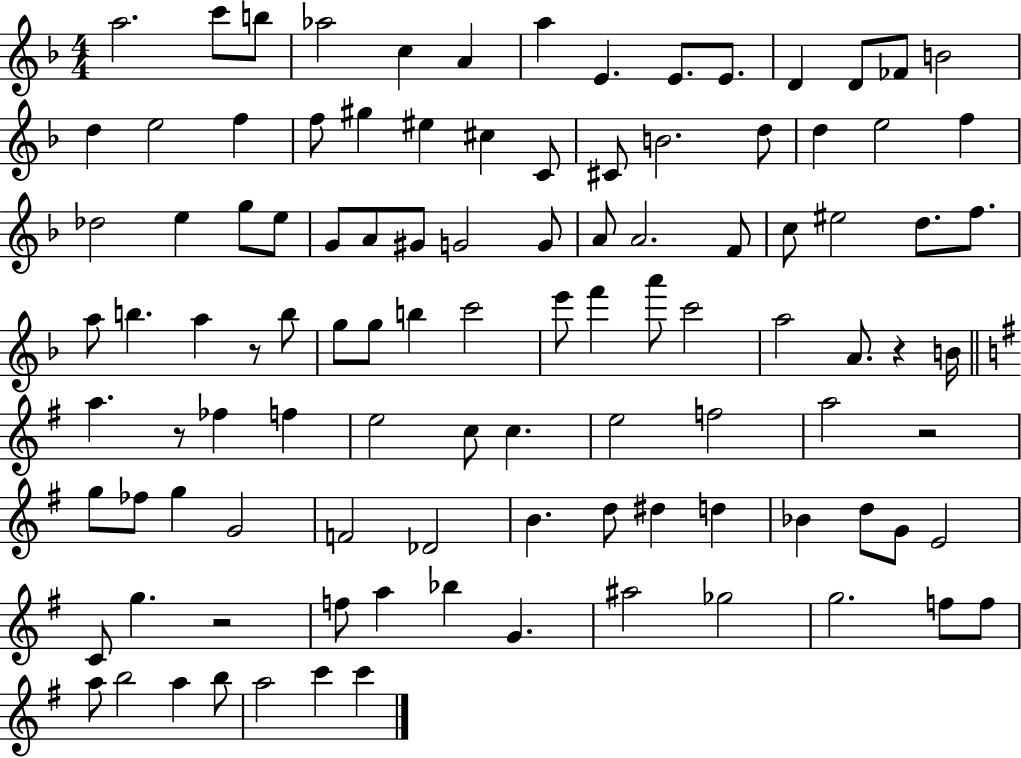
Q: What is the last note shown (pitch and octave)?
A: C6